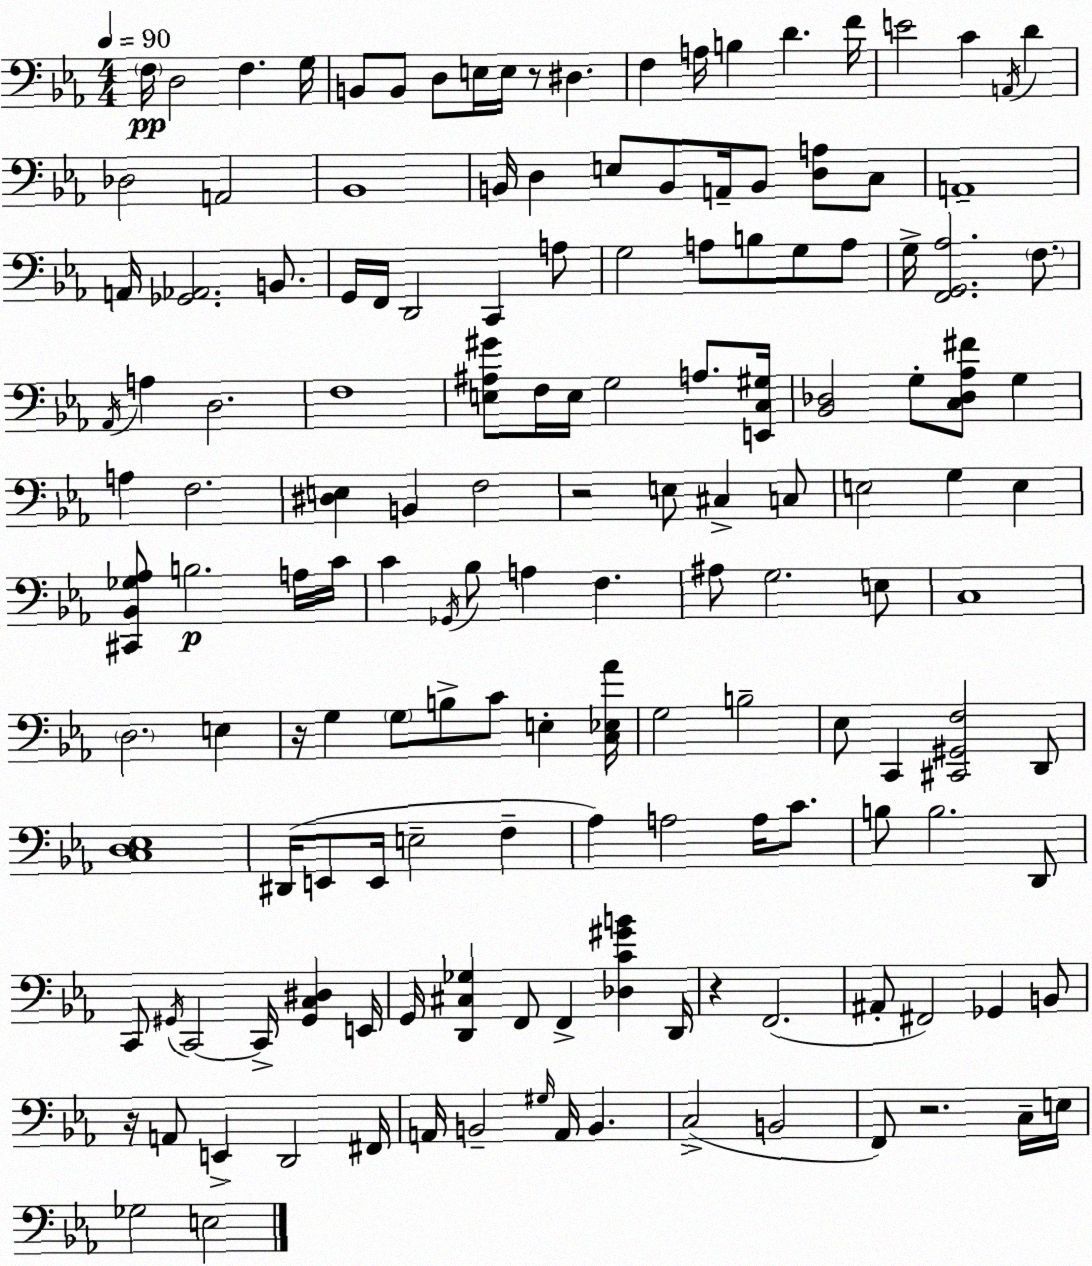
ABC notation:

X:1
T:
M:4/4
L:1/8
Q:1/4=90
K:Eb clef=bass
!pp!F,/2 D,4 F,3 G,/2 | =B,, =B,, D, =E,/2 =E,/2 z ^D,3 | F,2 =A,/2 =B,2 D3 F/2 | =E4 C2 {/=A,,/2} D2 |
_D,4 =A,,4 | B,,8 | =B,,/2 D,2 =E, =B,, !tenuto!=A,,/2 =B,, [D,=A,] C, | !tenuto!=A,,8 |
=A,,/2 [_G,,_A,,]6 =B,,3/2 | G,,/2 F,,/2 D,,4 C,,2 =A, | G,4 =A, =B, G, =A, | !accent!G,/2 [F,,G,,A,]6 F,3/2 |
{/A,,/2} =A,2 D,6 | F,8 | [=E,^A,^G] F,/2 =E,/2 =G,4 =A,3/2 [=E,,C,^G,]/2 | [B,,_D,]4 .G, [C,_D,A,^F] G,2 |
=A,2 F,6 | [^D,=E,]2 =B,,2 F,4 | z4 =E, !accent!^C,2 =C, | =E,4 G,2 =E,2 |
[^C,,B,,_G,A,] !p!=B,6 =A,/2 =C/2 | C2 {/_G,,/2} B, =A,2 F,3 | ^A, G,6 =E, | C,8 |
D,6 =E,2 | z/2 G,2 G, !accent!=B, C .=E,2 [C,_E,A]/2 | G,4 !tenuto!=B,4 | E, C,,2 [^C,,^G,,F,]4 D,, |
[C,D,E,]8 | (^D,,/2 =E,, =E,,/2 !tenuto!=E,4 !tenuto!F,2 | A,2) =A,4 =A,/2 C3/2 | =B, =B,6 D,, |
C,, {/^G,,/2} C,,4- !accent!C,,/2 [^G,,C,^D,]2 =E,,/2 | G,,/2 [D,,^C,_G,]2 F,, !accent!F,,2 [_D,=C^G=B]2 =D,,/2 | z2 (F,,6 | .^A,, ^F,,4) _G,,2 =B,, |
z/2 =A,, !accent!=E,,2 D,,4 ^F,,/2 | =A,,/2 !tenuto!=B,,4 {^G,/2} =A,,/2 =B,,3 | (!accent!C,4 =B,,4 | F,,) z6 !tenuto!C,/2 =E,/2 |
_G,4 =E,4 |]